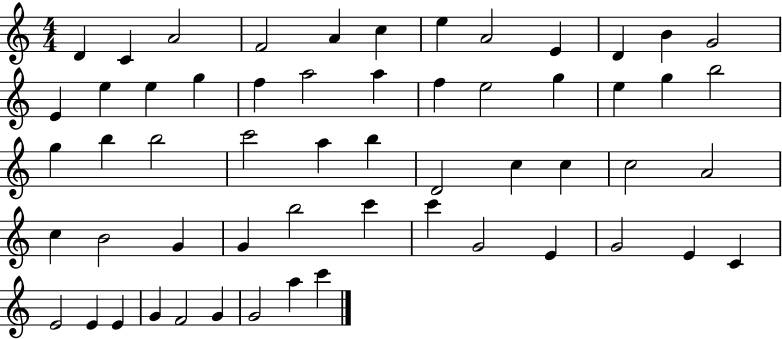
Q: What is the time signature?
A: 4/4